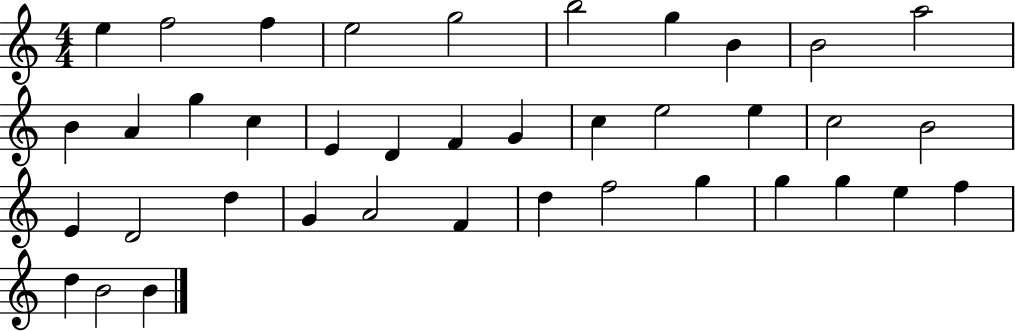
{
  \clef treble
  \numericTimeSignature
  \time 4/4
  \key c \major
  e''4 f''2 f''4 | e''2 g''2 | b''2 g''4 b'4 | b'2 a''2 | \break b'4 a'4 g''4 c''4 | e'4 d'4 f'4 g'4 | c''4 e''2 e''4 | c''2 b'2 | \break e'4 d'2 d''4 | g'4 a'2 f'4 | d''4 f''2 g''4 | g''4 g''4 e''4 f''4 | \break d''4 b'2 b'4 | \bar "|."
}